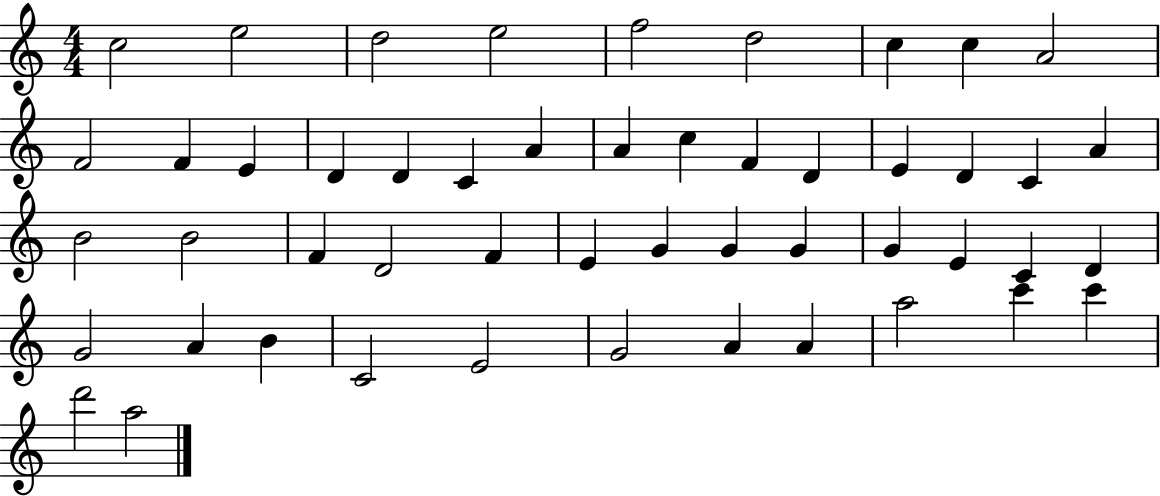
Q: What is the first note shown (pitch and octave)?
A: C5